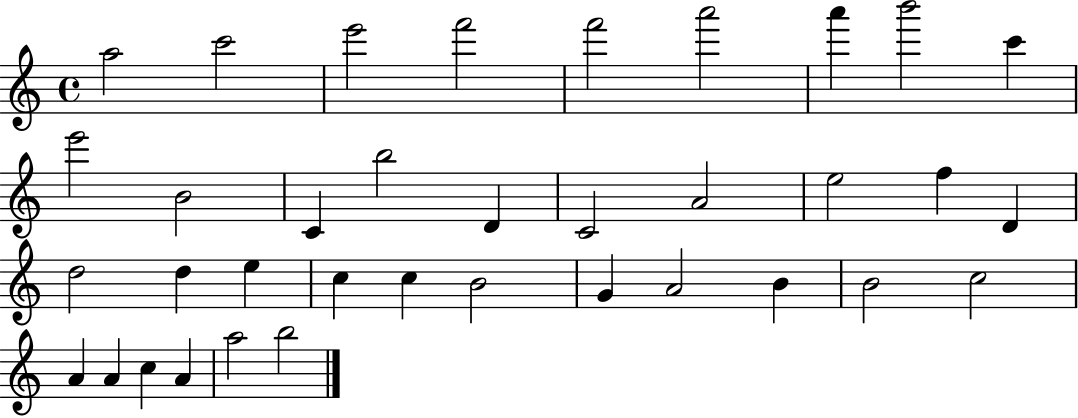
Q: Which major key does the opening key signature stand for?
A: C major